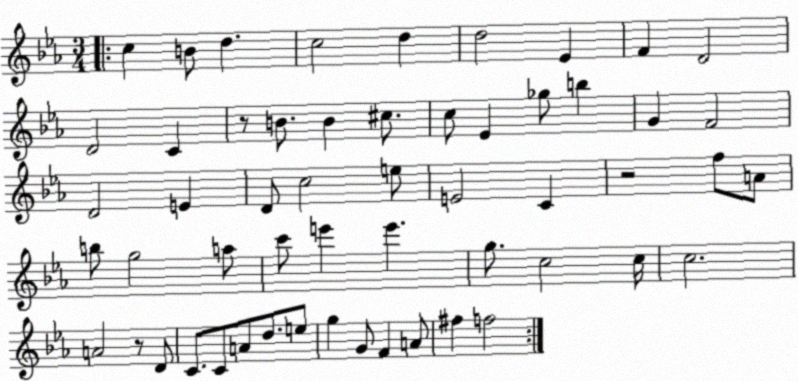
X:1
T:
M:3/4
L:1/8
K:Eb
|: c2 =B d3 | c4 d2 | d4 E2 | F2 D4 |
D4 C2 | z =B3/2 =B2 ^c3/2 | c E2 _g =b2 | G2 F4 |
D4 =E2 | D c4 =e | =E4 C2 | z4 f =A |
=b g4 =a | c' =e'2 =e'3 | g3/2 c4 c/2 | c6 |
=A4 z D | C3/2 C =A d3/2 =e | g2 G F2 =A | ^f2 =f4 :|